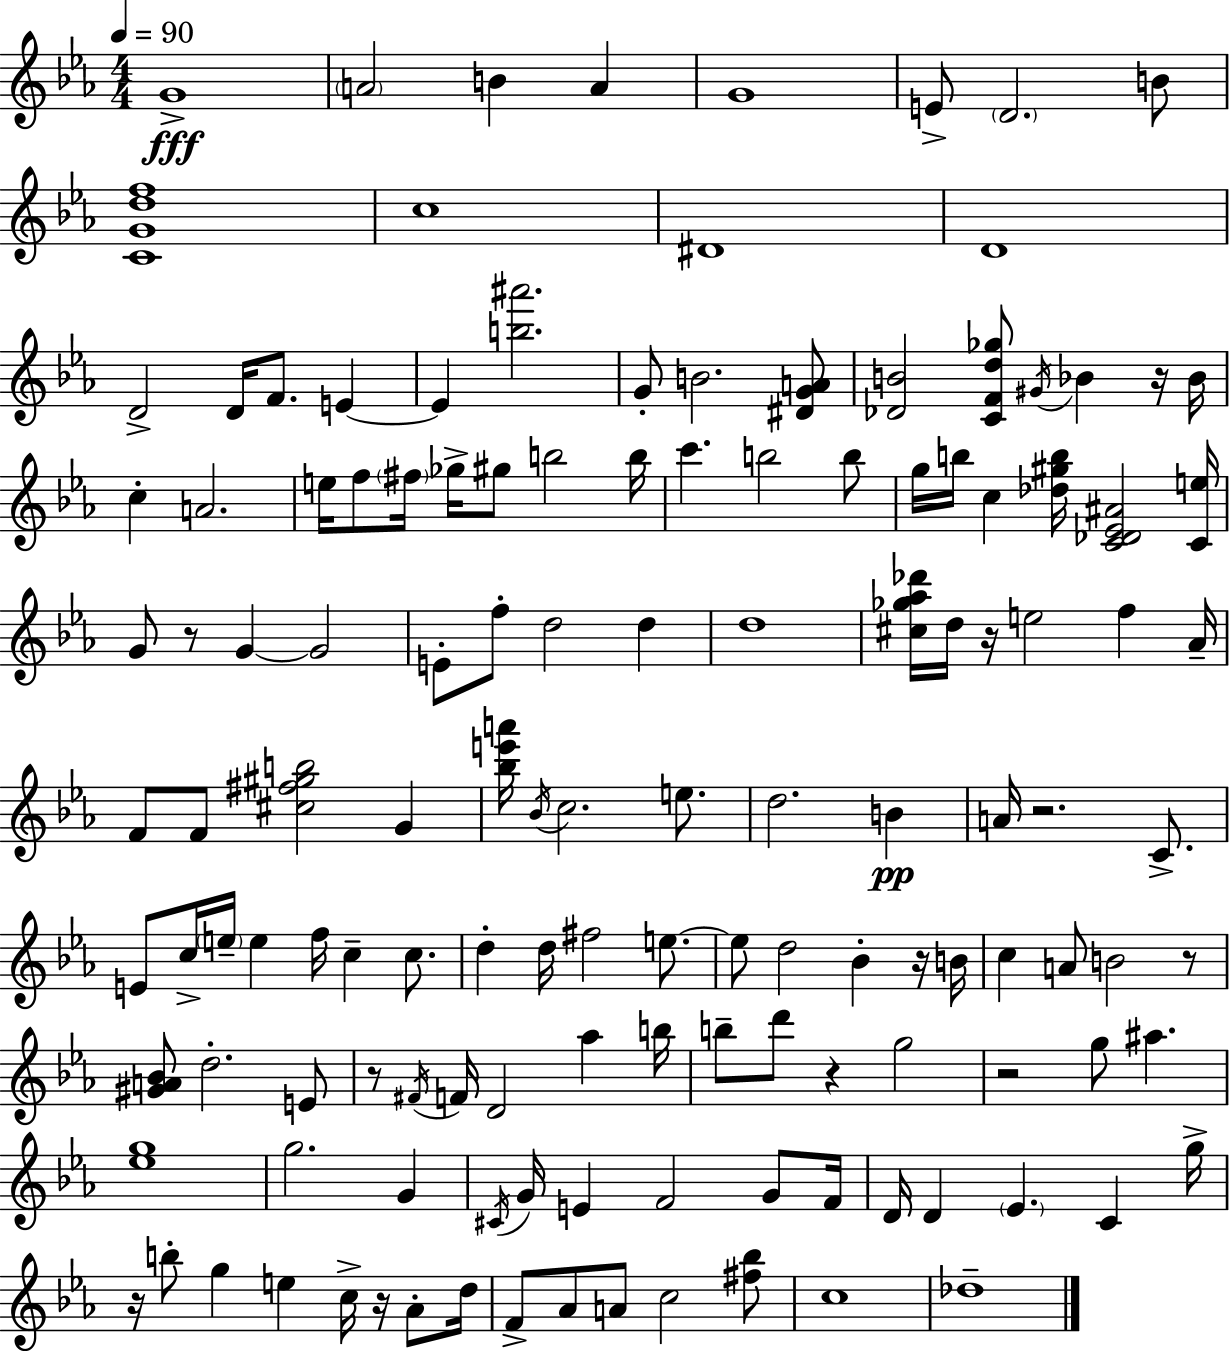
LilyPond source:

{
  \clef treble
  \numericTimeSignature
  \time 4/4
  \key ees \major
  \tempo 4 = 90
  g'1->\fff | \parenthesize a'2 b'4 a'4 | g'1 | e'8-> \parenthesize d'2. b'8 | \break <c' g' d'' f''>1 | c''1 | dis'1 | d'1 | \break d'2-> d'16 f'8. e'4~ | e'4 <b'' ais'''>2. | g'8-. b'2. <dis' g' a'>8 | <des' b'>2 <c' f' d'' ges''>8 \acciaccatura { gis'16 } bes'4 r16 bes'16 | \break c''4-. a'2. | e''16 f''8 \parenthesize fis''16 ges''16-> gis''8 b''2 b''16 | c'''4. b''2 b''8 | g''16 b''16 c''4 <des'' gis'' b''>16 <c' des' ees' ais'>2 <c' e''>16 | \break g'8 r8 g'4~ g'2 | e'8-. f''8-. d''2 d''4 | d''1 | <cis'' ges'' aes'' des'''>16 d''16 r16 e''2 f''4 aes'16-- | \break f'8 f'8 <cis'' fis'' gis'' b''>2 g'4 | <bes'' e''' a'''>16 \acciaccatura { bes'16 } c''2. e''8. | d''2. b'4\pp | a'16 r2. c'8.-> | \break e'8 c''16-> \parenthesize e''16-- e''4 f''16 c''4-- c''8. | d''4-. d''16 fis''2 e''8.~ | e''8 d''2 bes'4-. r16 b'16 | c''4 a'8 b'2 r8 | \break <gis' a' bes'>8 d''2.-. e'8 | r8 \acciaccatura { fis'16 } f'16 d'2 aes''4 b''16 | b''8-- d'''8 r4 g''2 | r2 g''8 ais''4. | \break <ees'' g''>1 | g''2. g'4 | \acciaccatura { cis'16 } g'16 e'4 f'2 g'8 f'16 | d'16 d'4 \parenthesize ees'4. c'4 g''16-> | \break r16 b''8-. g''4 e''4 c''16-> r16 aes'8-. d''16 | f'8-> aes'8 a'8 c''2 <fis'' bes''>8 | c''1 | des''1-- | \break \bar "|."
}